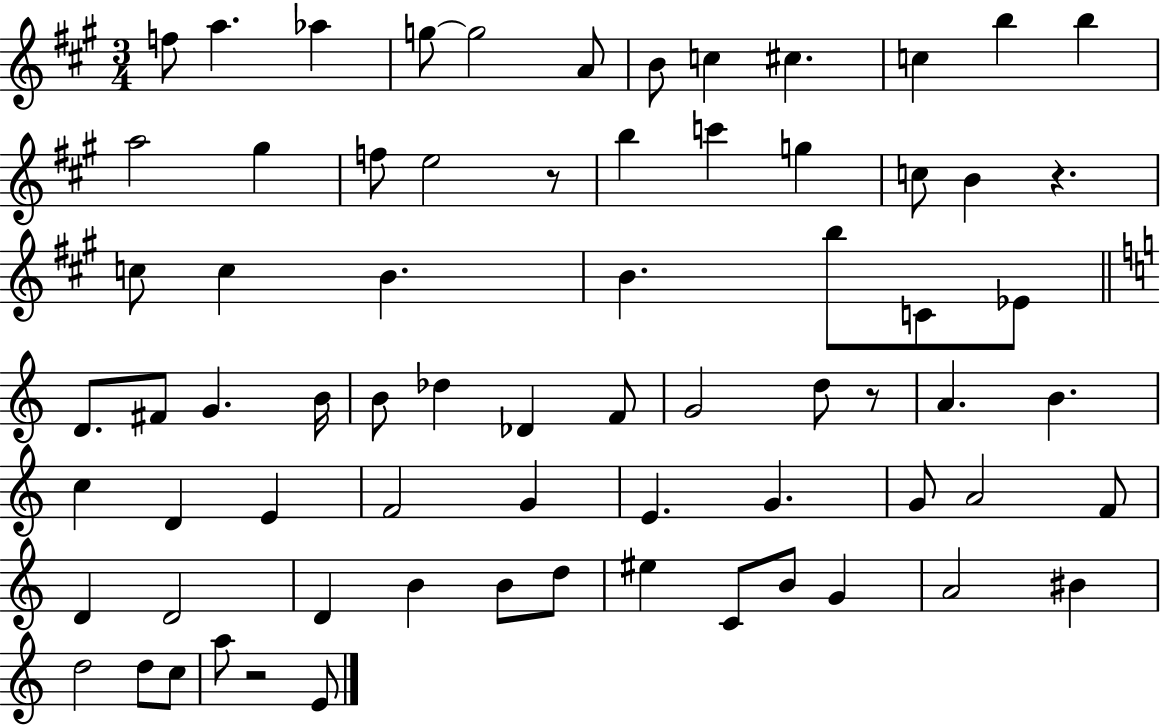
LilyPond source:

{
  \clef treble
  \numericTimeSignature
  \time 3/4
  \key a \major
  f''8 a''4. aes''4 | g''8~ g''2 a'8 | b'8 c''4 cis''4. | c''4 b''4 b''4 | \break a''2 gis''4 | f''8 e''2 r8 | b''4 c'''4 g''4 | c''8 b'4 r4. | \break c''8 c''4 b'4. | b'4. b''8 c'8 ees'8 | \bar "||" \break \key c \major d'8. fis'8 g'4. b'16 | b'8 des''4 des'4 f'8 | g'2 d''8 r8 | a'4. b'4. | \break c''4 d'4 e'4 | f'2 g'4 | e'4. g'4. | g'8 a'2 f'8 | \break d'4 d'2 | d'4 b'4 b'8 d''8 | eis''4 c'8 b'8 g'4 | a'2 bis'4 | \break d''2 d''8 c''8 | a''8 r2 e'8 | \bar "|."
}